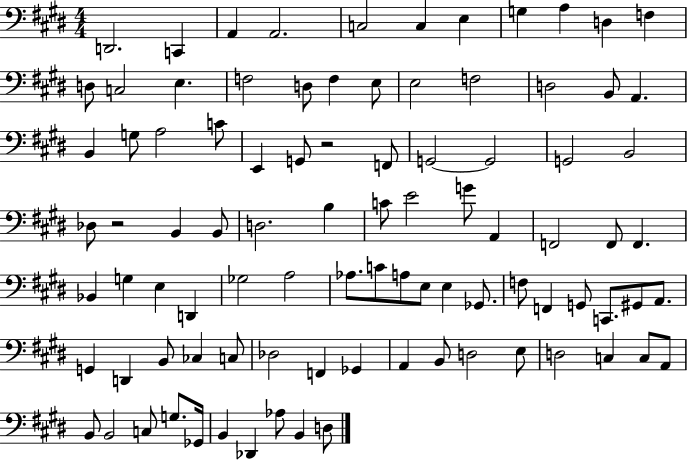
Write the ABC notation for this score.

X:1
T:
M:4/4
L:1/8
K:E clef=bass
=D,,6 =C,,2 | A,,2 A,,6 | =C,4 =C,2 E,2 | =G,2 A,2 =D,2 =F,2 |
=D, =C,4 E,3 | =F,4 =D, =F,2 E, | E,4 =F,4 | =D,4 B,, A,,3 |
B,,2 =G, A,4 =C | E,,2 =G,, z4 =F,, | =G,,4- =G,,4 | =G,,4 B,,4 |
_D, z4 B,,2 B,, | =D,6 B,2 | =C E4 =G A,,2 | =F,,4 =F,, =F,,3 |
_B,,2 =G,2 E,2 =D,,2 | _G,4 A,4 | _A,3/2 =C =A, E, E,2 _G,,3/2 | =F, =F,,2 =G,, =C,,3/2 ^G,, A,,3/2 |
=G,,2 =D,,2 B,, _C,2 =C, | _D,4 =F,,2 _G,,2 | A,,2 B,, =D,4 E, | =D,4 =C,2 =C, A,, |
B,, B,,4 =C, =G,3/2 _G,,/2 | B,,2 _D,,2 _A, B,,2 =D, |]